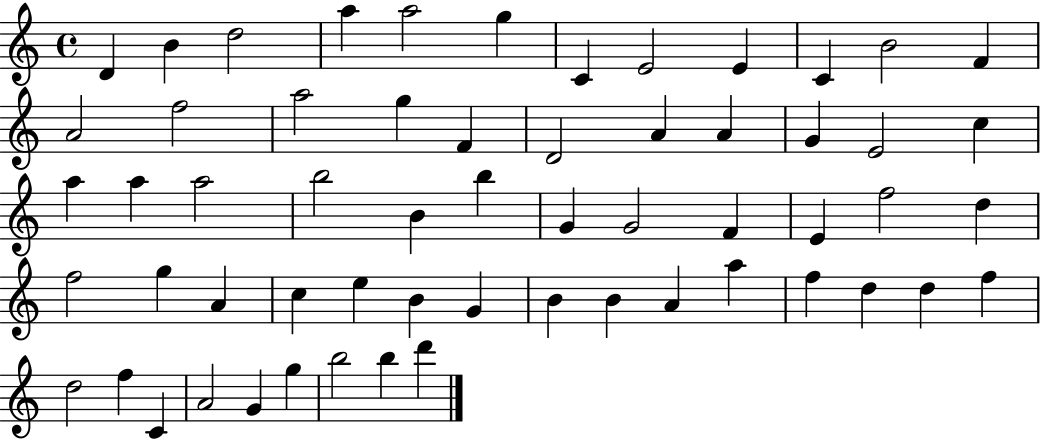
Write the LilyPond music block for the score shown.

{
  \clef treble
  \time 4/4
  \defaultTimeSignature
  \key c \major
  d'4 b'4 d''2 | a''4 a''2 g''4 | c'4 e'2 e'4 | c'4 b'2 f'4 | \break a'2 f''2 | a''2 g''4 f'4 | d'2 a'4 a'4 | g'4 e'2 c''4 | \break a''4 a''4 a''2 | b''2 b'4 b''4 | g'4 g'2 f'4 | e'4 f''2 d''4 | \break f''2 g''4 a'4 | c''4 e''4 b'4 g'4 | b'4 b'4 a'4 a''4 | f''4 d''4 d''4 f''4 | \break d''2 f''4 c'4 | a'2 g'4 g''4 | b''2 b''4 d'''4 | \bar "|."
}